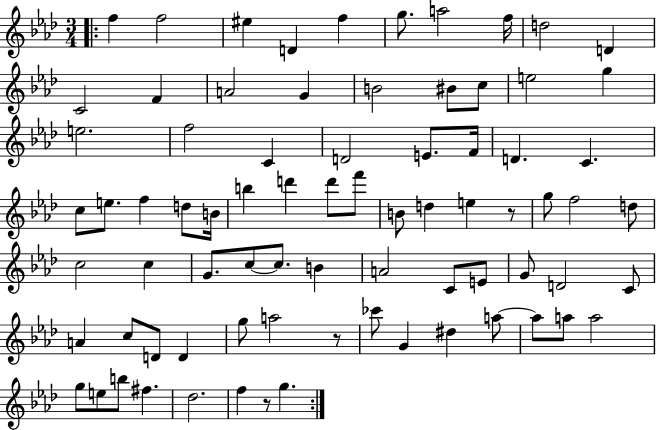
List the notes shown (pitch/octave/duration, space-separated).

F5/q F5/h E#5/q D4/q F5/q G5/e. A5/h F5/s D5/h D4/q C4/h F4/q A4/h G4/q B4/h B#4/e C5/e E5/h G5/q E5/h. F5/h C4/q D4/h E4/e. F4/s D4/q. C4/q. C5/e E5/e. F5/q D5/e B4/s B5/q D6/q D6/e F6/e B4/e D5/q E5/q R/e G5/e F5/h D5/e C5/h C5/q G4/e. C5/e C5/e. B4/q A4/h C4/e E4/e G4/e D4/h C4/e A4/q C5/e D4/e D4/q G5/e A5/h R/e Cb6/e G4/q D#5/q A5/e A5/e A5/e A5/h G5/e E5/e B5/e F#5/q. Db5/h. F5/q R/e G5/q.